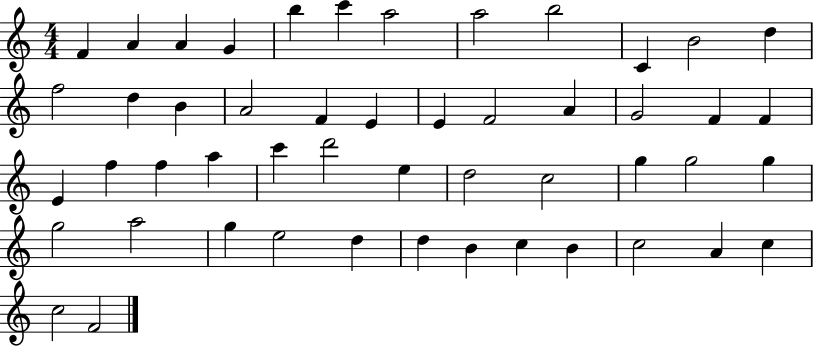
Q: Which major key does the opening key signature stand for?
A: C major